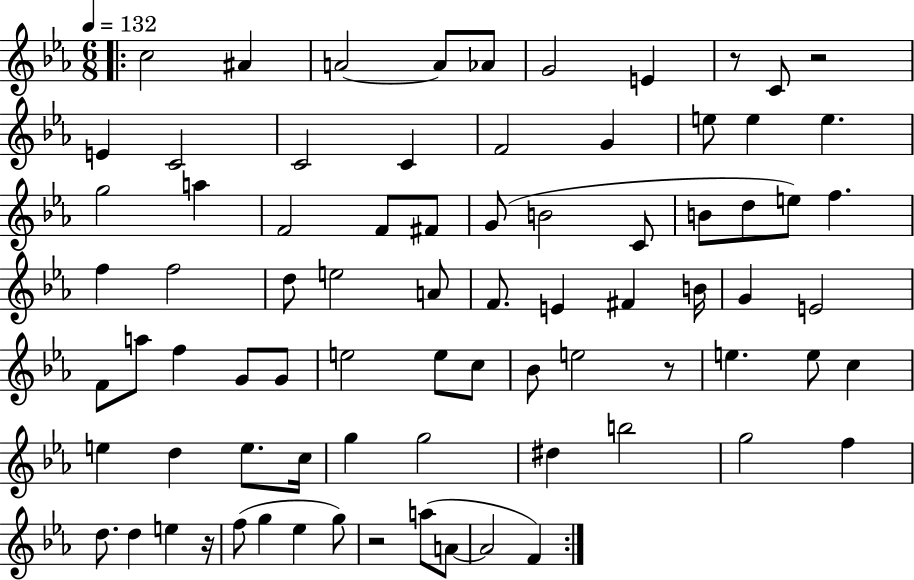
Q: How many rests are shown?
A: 5